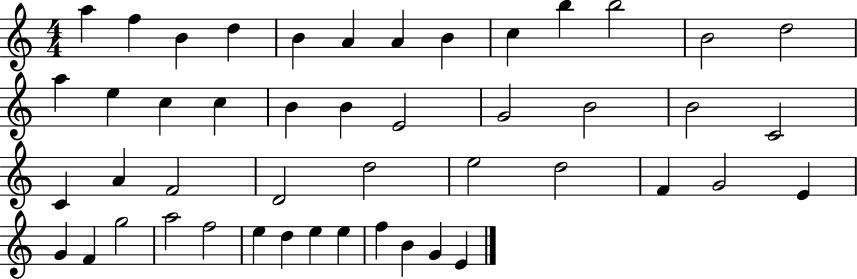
{
  \clef treble
  \numericTimeSignature
  \time 4/4
  \key c \major
  a''4 f''4 b'4 d''4 | b'4 a'4 a'4 b'4 | c''4 b''4 b''2 | b'2 d''2 | \break a''4 e''4 c''4 c''4 | b'4 b'4 e'2 | g'2 b'2 | b'2 c'2 | \break c'4 a'4 f'2 | d'2 d''2 | e''2 d''2 | f'4 g'2 e'4 | \break g'4 f'4 g''2 | a''2 f''2 | e''4 d''4 e''4 e''4 | f''4 b'4 g'4 e'4 | \break \bar "|."
}